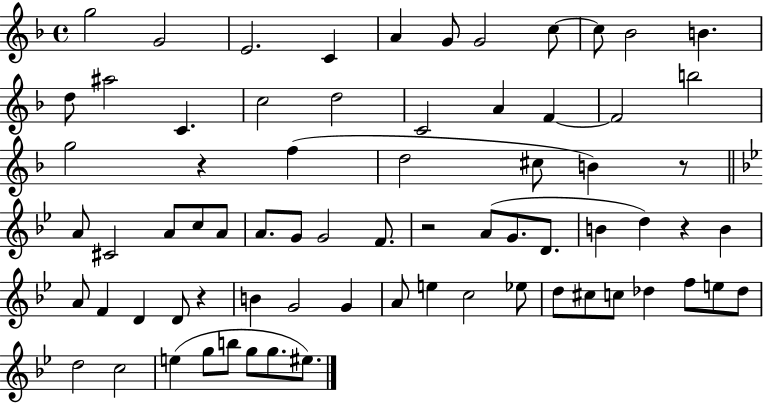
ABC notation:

X:1
T:
M:C
L:1/8
K:F
g4 G4 | E6 C2 | A2 G G4 c- | c B4 =B3 |
d ^a4 C3 | c4 d4 | C4 A2 F2- | F4 =b4 |
g4 z2 (f2 | d4 ^c =B2) z ||
K:Bb
A ^C4 A =c A | A3/2 G G4 F3/2 | z4 (A G3/2 D3/2 | =B2 d2) z2 =B2 |
A F2 D2 D z2 | =B2 G4 G2 | A =e2 c4 _e | d ^c =c _d2 f =e _d |
d4 c4 | (=e2 g =b g g3/2 ^e3/2) |]